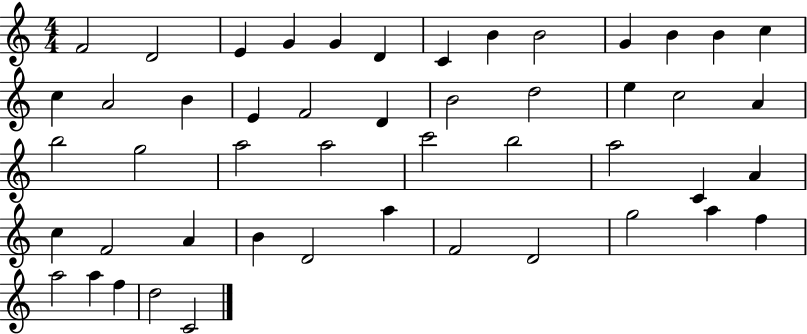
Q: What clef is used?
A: treble